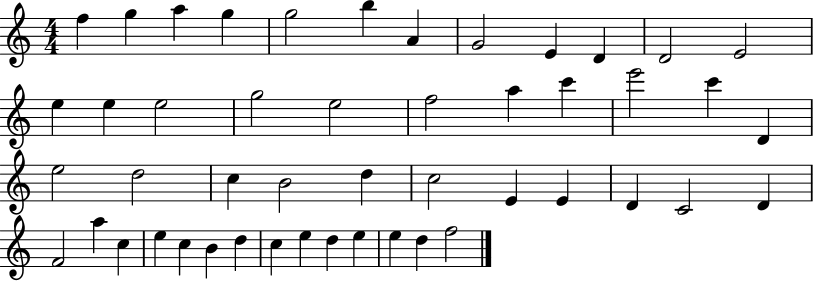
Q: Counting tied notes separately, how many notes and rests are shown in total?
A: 48